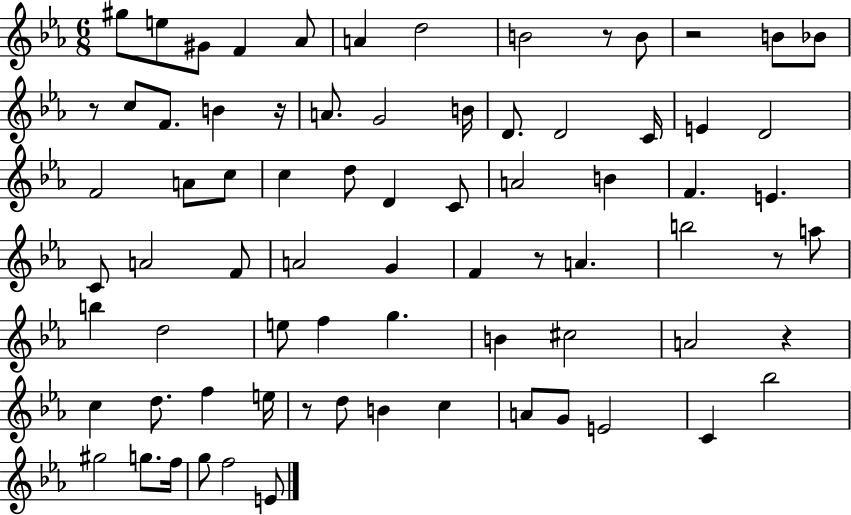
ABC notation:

X:1
T:
M:6/8
L:1/8
K:Eb
^g =e ^G F2 A | =A2 d4 | =B4 z =B | z4 =B _B |
z c F3/2 =B2 z/2 | =A3/2 G4 =B/2 | D3/2 D4 C/2 | =E2 D4 |
F4 =A c | c2 d D2 C | =A4 =B2 | F3 =E3 |
C =A4 F | =A4 G2 | F2 z =A3 | =b4 z =a |
=b2 d4 | =e f2 g3 | =B2 ^c4 | =A4 z2 |
c2 d3/2 f2 =e/2 | z d =B2 c2 | =A G =E4 | C2 b4 |
^g4 =g3/2 f/2 | g f4 =E |]